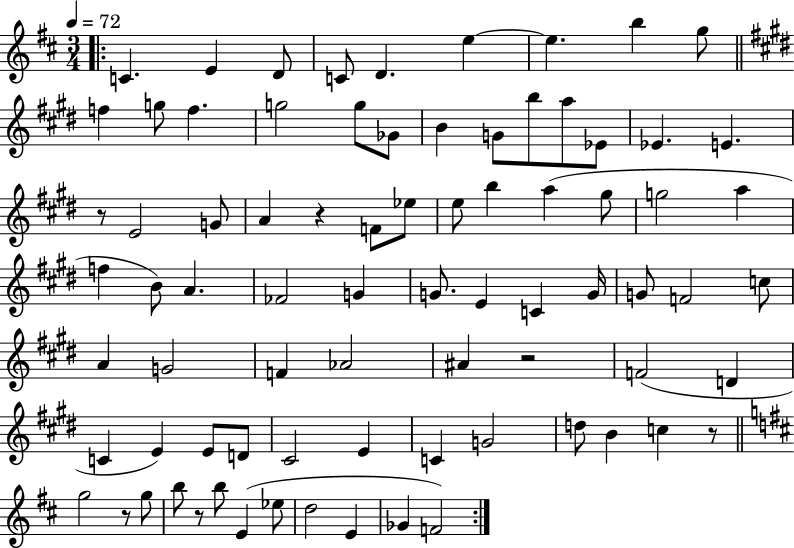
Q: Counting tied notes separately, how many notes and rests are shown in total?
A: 79